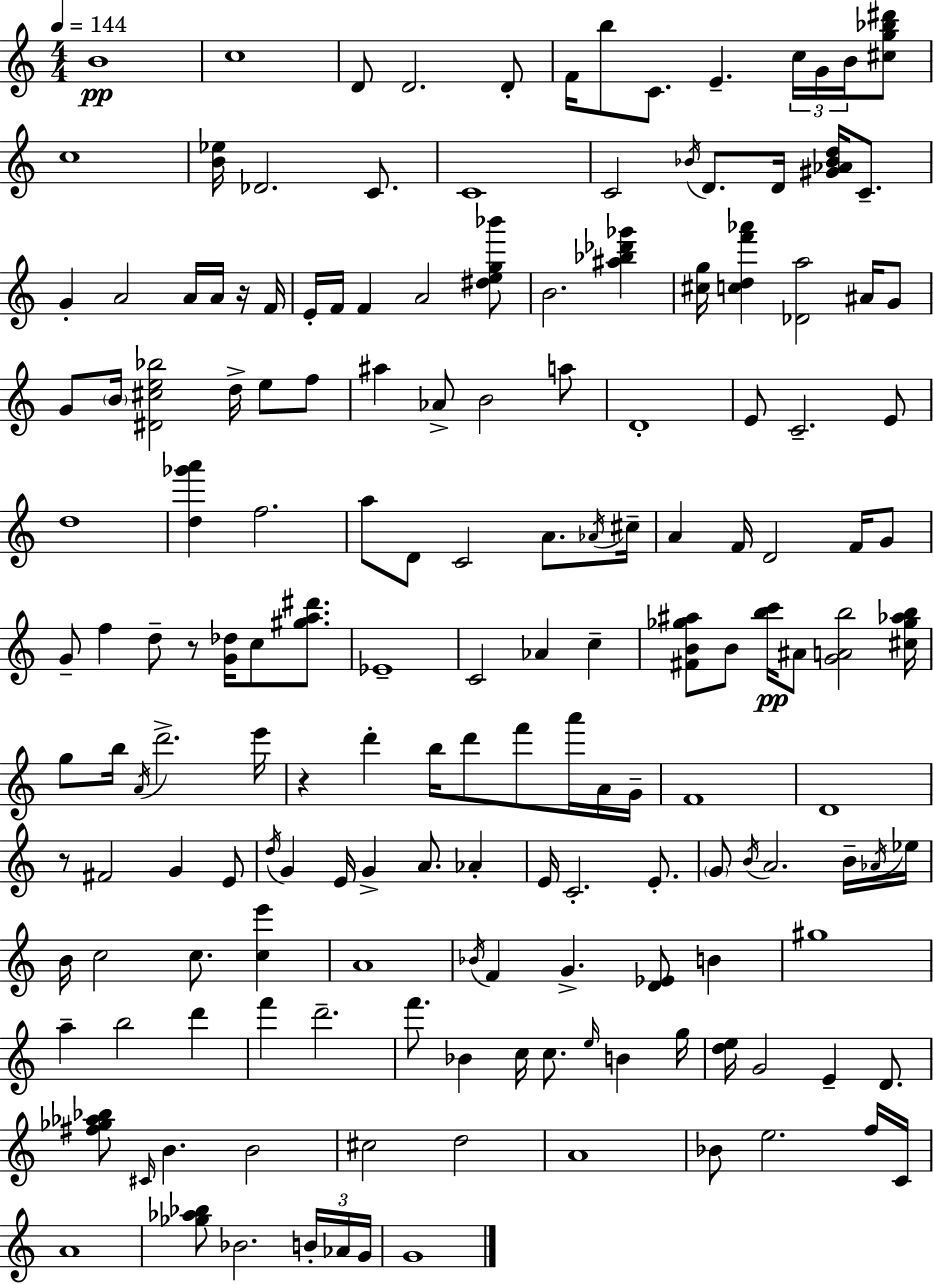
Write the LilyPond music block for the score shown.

{
  \clef treble
  \numericTimeSignature
  \time 4/4
  \key a \minor
  \tempo 4 = 144
  b'1\pp | c''1 | d'8 d'2. d'8-. | f'16 b''8 c'8. e'4.-- \tuplet 3/2 { c''16 g'16 b'16 } <cis'' g'' bes'' dis'''>8 | \break c''1 | <b' ees''>16 des'2. c'8. | c'1 | c'2 \acciaccatura { bes'16 } d'8. d'16 <gis' aes' bes' d''>16 c'8.-- | \break g'4-. a'2 a'16 a'16 r16 f'16 | e'16-. f'16 f'4 a'2 <dis'' e'' g'' bes'''>8 | b'2. <ais'' bes'' des''' ges'''>4 | <cis'' g''>16 <c'' d'' f''' aes'''>4 <des' a''>2 ais'16 g'8 | \break g'8 \parenthesize b'16 <dis' cis'' e'' bes''>2 d''16-> e''8 f''8 | ais''4 aes'8-> b'2 a''8 | d'1-. | e'8 c'2.-- e'8 | \break d''1 | <d'' ges''' a'''>4 f''2. | a''8 d'8 c'2 a'8. \acciaccatura { aes'16 } cis''16-- | a'4 f'16 d'2 f'16 g'8 | \break g'8-- f''4 d''8-- r8 <g' des''>16 c''8 <gis'' a'' dis'''>8. | ees'1-- | c'2 aes'4 c''4-- | <fis' b' ges'' ais''>8 b'8 <b'' c'''>16\pp ais'8 <g' a' b''>2 <cis'' ges'' aes'' b''>16 | \break g''8 b''16 \acciaccatura { a'16 } d'''2.-> e'''16 | r4 d'''4-. b''16 d'''8 f'''8 a'''16 a'16 g'16-- | f'1 | d'1 | \break r8 fis'2 g'4 e'8 | \acciaccatura { d''16 } g'4 e'16 g'4-> a'8. aes'4-. | e'16 c'2.-. e'8.-. | \parenthesize g'8 \acciaccatura { b'16 } a'2. b'16-- \acciaccatura { aes'16 } ees''16 | \break b'16 c''2 c''8. <c'' e'''>4 | a'1 | \acciaccatura { bes'16 } f'4 g'4.-> <d' ees'>8 b'4 | gis''1 | \break a''4-- b''2 d'''4 | f'''4 d'''2.-- | f'''8. bes'4 c''16 c''8. \grace { e''16 } b'4 g''16 | <d'' e''>16 g'2 e'4-- d'8. | \break <fis'' ges'' aes'' bes''>8 \grace { cis'16 } b'4. b'2 | cis''2 d''2 | a'1 | bes'8 e''2. f''16 c'16 | \break a'1 | <ges'' aes'' bes''>8 bes'2. \tuplet 3/2 { b'16-. aes'16 g'16 } | g'1 | \bar "|."
}